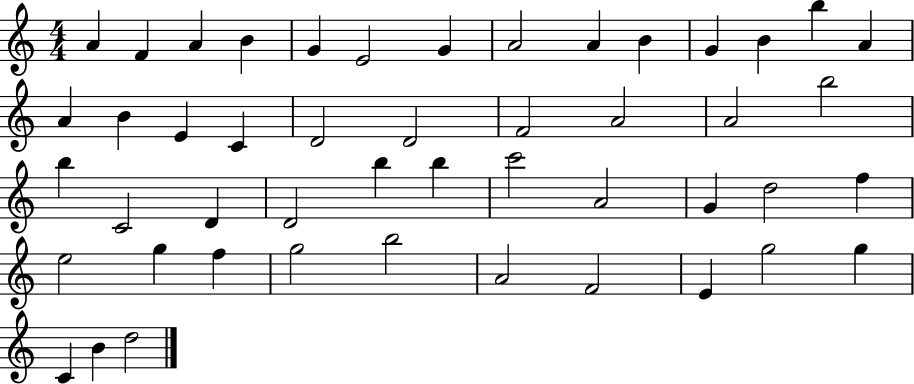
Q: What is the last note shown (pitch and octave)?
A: D5